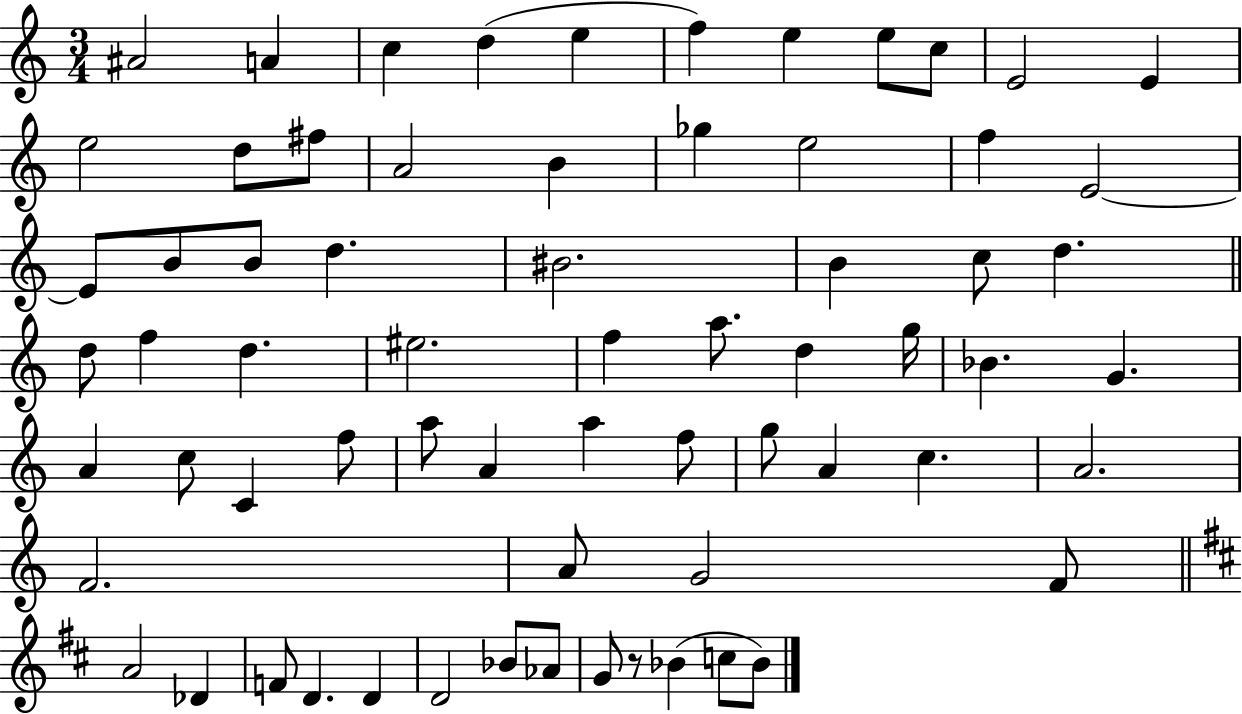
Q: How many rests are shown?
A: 1